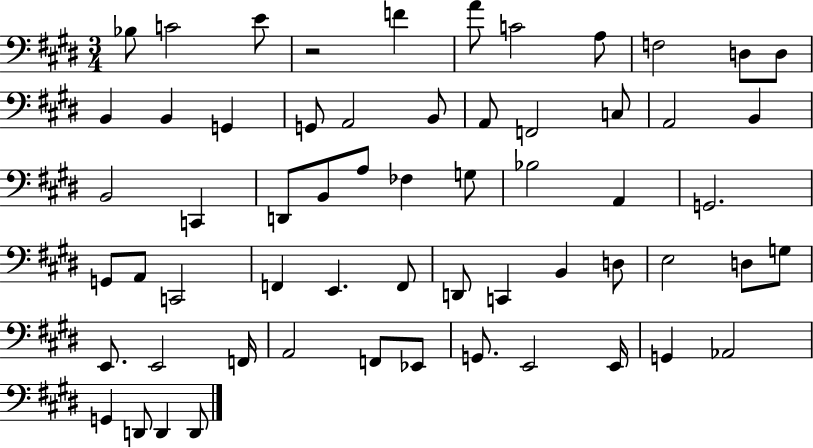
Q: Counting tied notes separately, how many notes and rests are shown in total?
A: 60